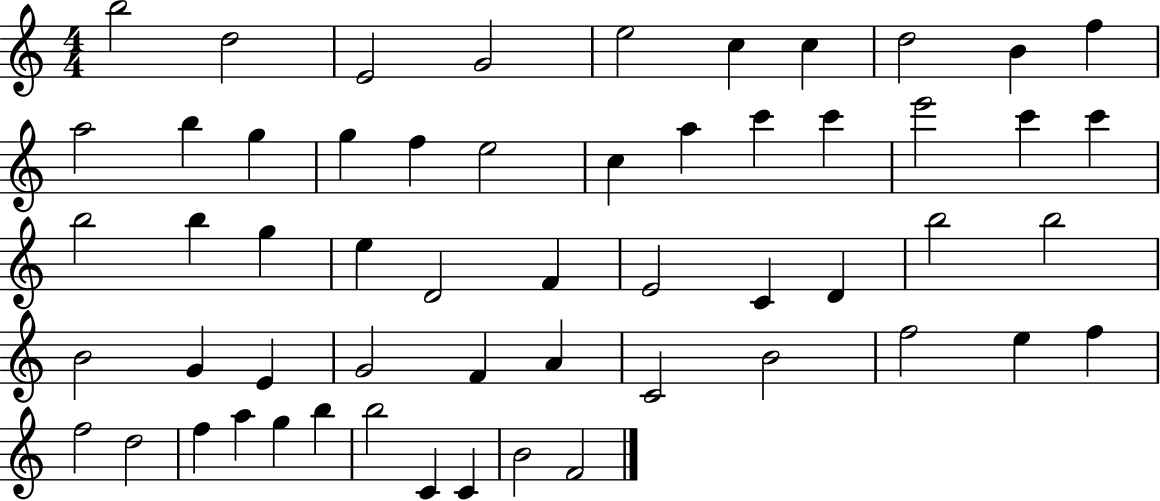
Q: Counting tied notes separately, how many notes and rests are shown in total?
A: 56